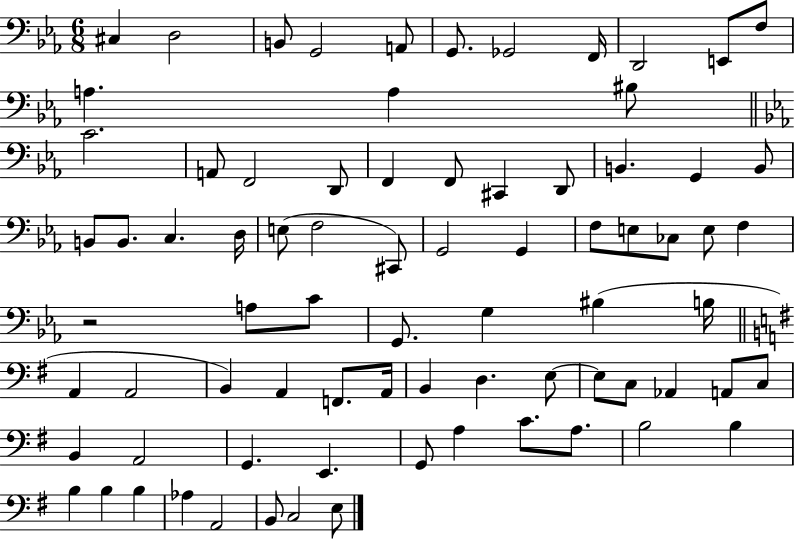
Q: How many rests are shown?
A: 1